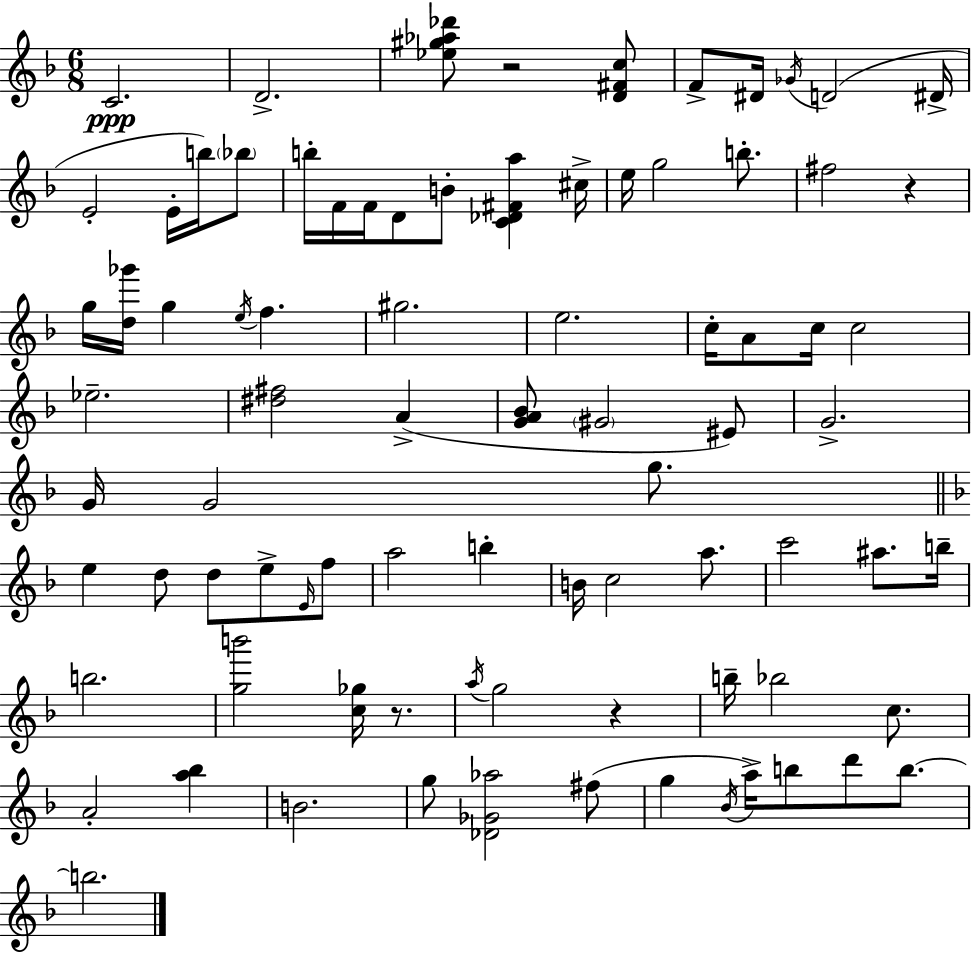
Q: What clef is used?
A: treble